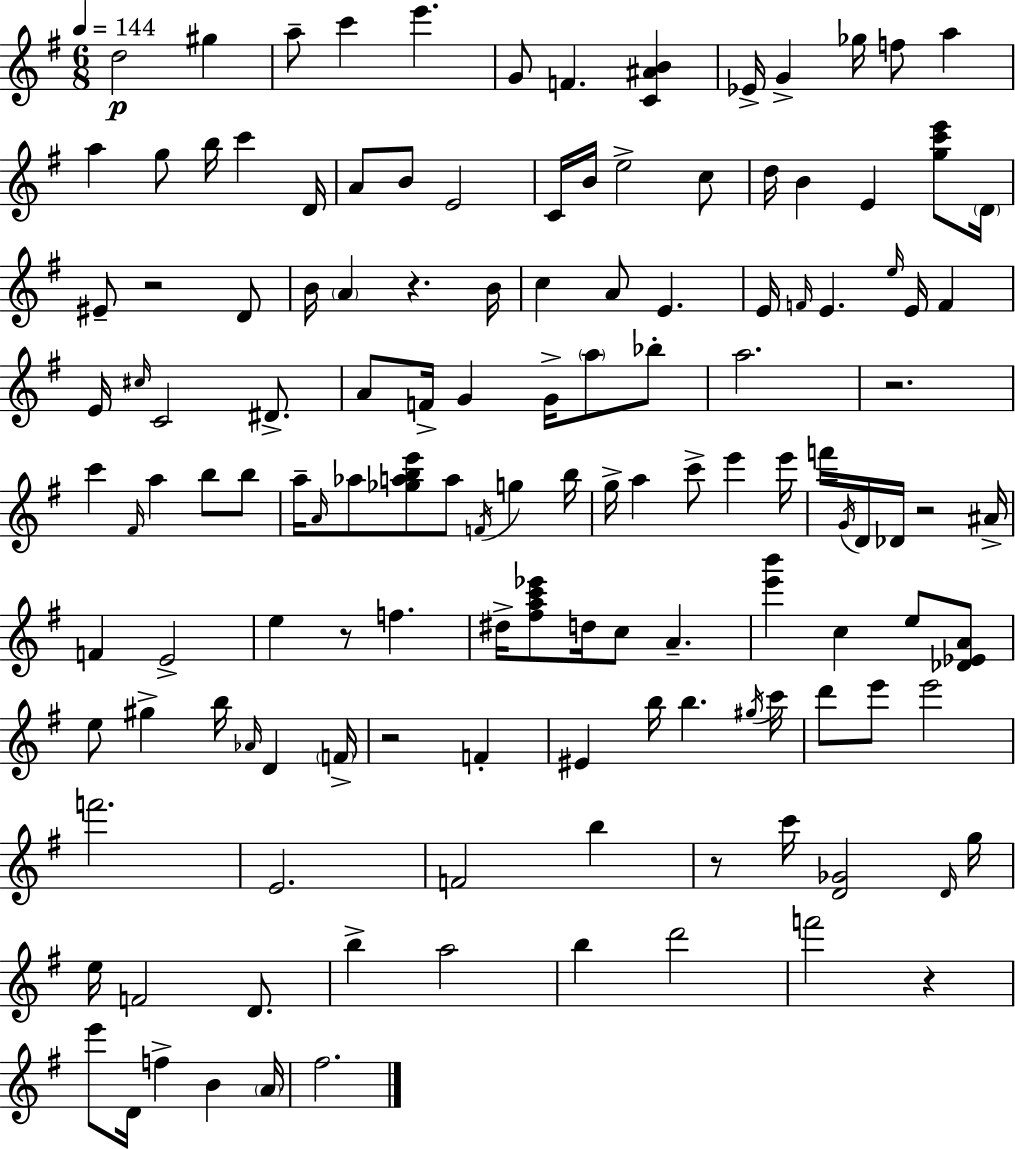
X:1
T:
M:6/8
L:1/8
Q:1/4=144
K:G
!p!d4 ^g2 | !tenuto!a c'2 e'3 | G =F3 [C^AB]2 | !accent!_E/2 !accent!G2 _g/2 =f a2 |
a2 g b/2 c'2 D/2 | A B E4 | C/2 B/2 !accent!e4 c | d/2 B2 E2 [gc'e'] D/2 |
!tenuto!^E z4 D | B/2 A2 z3 B/2 | c2 A E3 | E/2 {=F/2} E3 {e/2} E/2 =F2 |
E/2 {^c/2} =C4 !accent!^D3/2 | A !accent!=F/2 G2 !accent!G/2 a ._b | a6 | z6 |
c'2 {F/2} a2 b b | !tenuto!a/2 {A/2} _a [_g=abe'] =a {/=F/2} =g2 b/2 | !accent!g/2 a2 !accent!c' e'2 e'/2 | =f'/2 {/G/2} D/2 _D/2 z4 !accent!^A/2 |
=F2 !accent!E4 | e2 z =f3 | !accent!^d/2 [fac'_e'] =d/2 c !tenuto!A3 | [e'b']2 c2 e [_D_EA] |
e !accent!^g2 b/2 {_A/2} D2 !accent!=F/2 | z4 .=F2 | ^E2 b/2 b3 {/^g/2} c'/2 | d' e' e'4 |
=f'6 | E6 | =F4 b2 | z c'/2 [D_G]4 {D/2} =g/2 |
e/2 =F4 D3/2 | !accent!b2 a4 | b2 d'4 | =f'4 z2 |
e' D/2 !accent!=f2 B2 A/2 | f6 |]